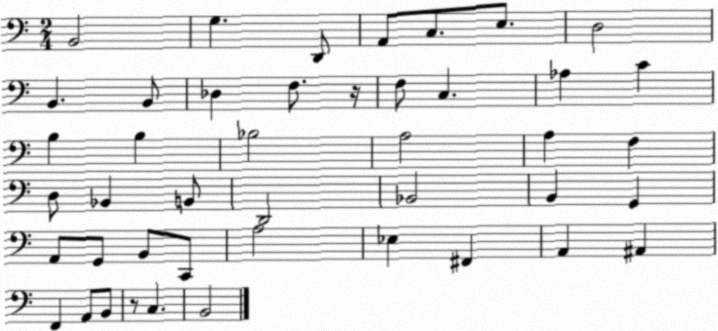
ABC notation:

X:1
T:
M:2/4
L:1/8
K:C clef=bass
B,,4 | G,3 D,, | A,, C,3/2 E,3/2 | D,4 |
B,,3 B,, | _D,2 F,3/2 z/2 | F, C,3 | _A,2 C2 |
B,2 B,2 | _B,4 | A,4 | A,2 F,2 |
D, _B,,2 =B,, | D,,4 | _B,,4 | B,,2 G,,2 |
A,, G,, B,, C,, | A,4 | _E,2 ^F,,2 | A,,2 ^A,,2 |
F,,2 A,, B,, | z C,3 | B,,4 |]